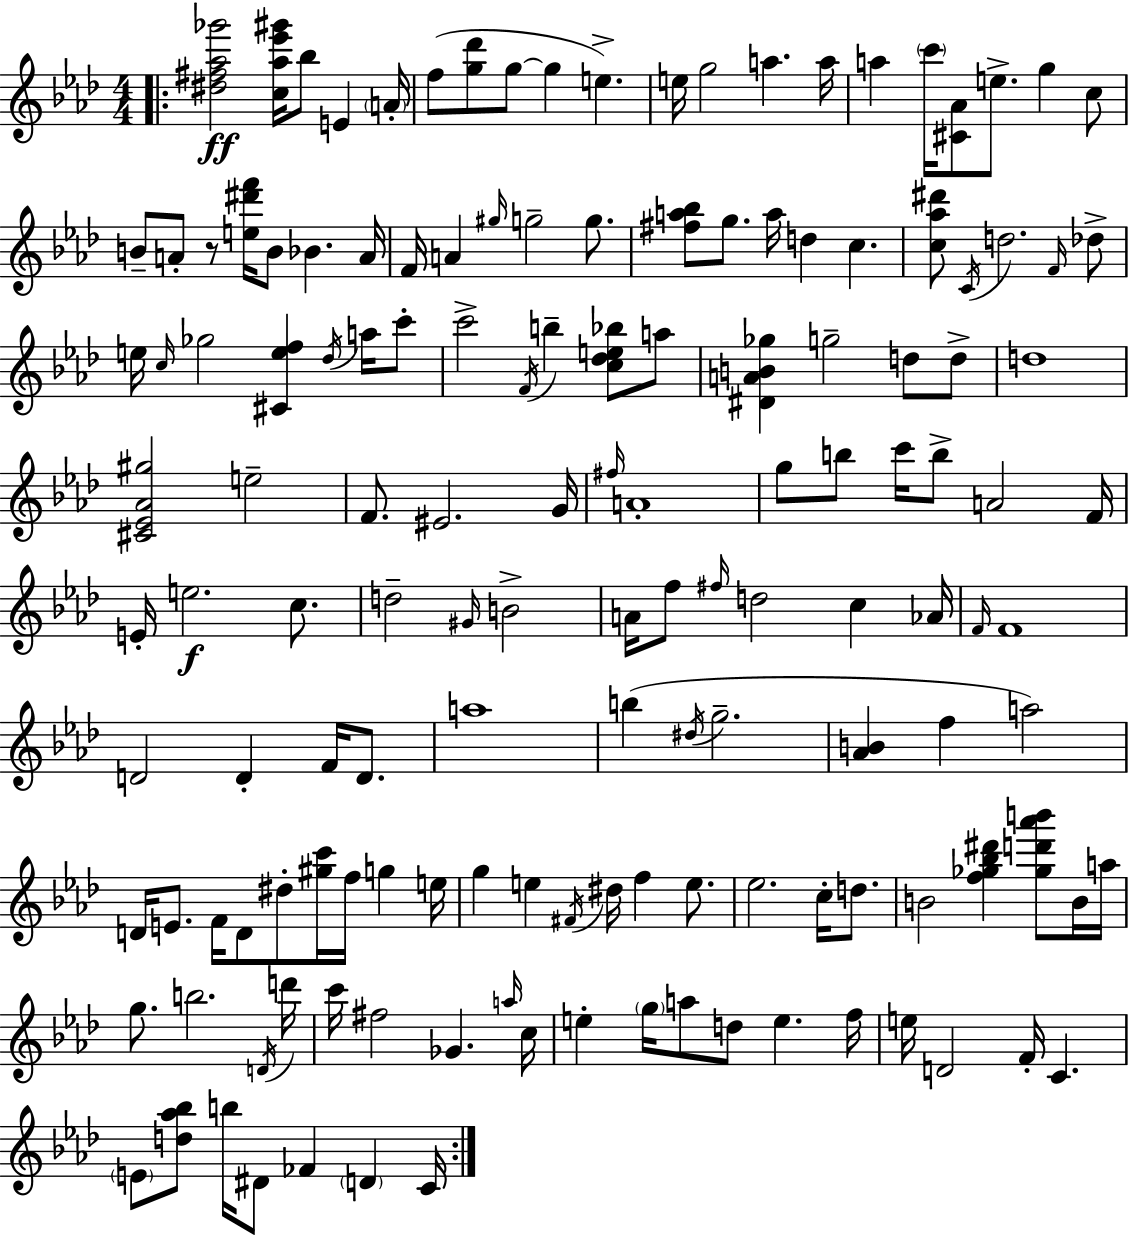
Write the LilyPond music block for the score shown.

{
  \clef treble
  \numericTimeSignature
  \time 4/4
  \key f \minor
  \repeat volta 2 { \bar ".|:" <dis'' fis'' aes'' ges'''>2\ff <c'' aes'' ees''' gis'''>16 bes''8 e'4 \parenthesize a'16-. | f''8( <g'' des'''>8 g''8~ g''4 e''4.->) | e''16 g''2 a''4. a''16 | a''4 \parenthesize c'''16 <cis' aes'>8 e''8.-> g''4 c''8 | \break b'8-- a'8-. r8 <e'' dis''' f'''>16 b'8 bes'4. a'16 | f'16 a'4 \grace { gis''16 } g''2-- g''8. | <fis'' a'' bes''>8 g''8. a''16 d''4 c''4. | <c'' aes'' dis'''>8 \acciaccatura { c'16 } d''2. \grace { f'16 } des''8-> | \break e''16 \grace { c''16 } ges''2 <cis' e'' f''>4 \acciaccatura { des''16 } a''16 c'''8-. | c'''2-> \acciaccatura { f'16 } b''4-- <c'' des'' e'' bes''>8 a''8 | <dis' a' b' ges''>4 g''2-- d''8 d''8-> | d''1 | \break <cis' ees' aes' gis''>2 e''2-- | f'8. eis'2. g'16 | \grace { fis''16 } a'1-. | g''8 b''8 c'''16 b''8-> a'2 f'16 | \break e'16-. e''2.\f c''8. | d''2-- \grace { gis'16 } b'2-> | a'16 f''8 \grace { fis''16 } d''2 c''4 aes'16 | \grace { f'16 } f'1 | \break d'2 d'4-. f'16 d'8. | a''1 | b''4( \acciaccatura { dis''16 } g''2.-- | <aes' b'>4 f''4 a''2) | \break d'16 e'8. f'16 d'8 dis''8-. <gis'' c'''>16 f''16 g''4 e''16 | g''4 e''4 \acciaccatura { fis'16 } dis''16 f''4 e''8. | ees''2. c''16-. d''8. | b'2 <f'' ges'' bes'' dis'''>4 <ges'' d''' aes''' b'''>8 b'16 a''16 | \break g''8. b''2. \acciaccatura { d'16 } d'''16 | c'''16 fis''2 ges'4. \grace { a''16 } c''16 | e''4-. \parenthesize g''16 a''8 d''8 e''4. f''16 | e''16 d'2 f'16-. c'4. | \break \parenthesize e'8 <d'' aes'' bes''>8 b''16 dis'8 fes'4 \parenthesize d'4 c'16 | }
}